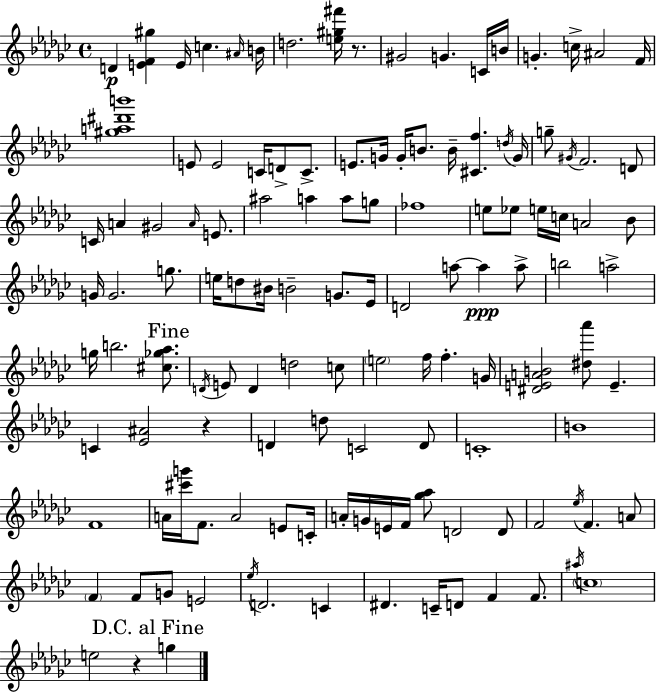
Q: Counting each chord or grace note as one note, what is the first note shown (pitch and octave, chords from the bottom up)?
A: D4